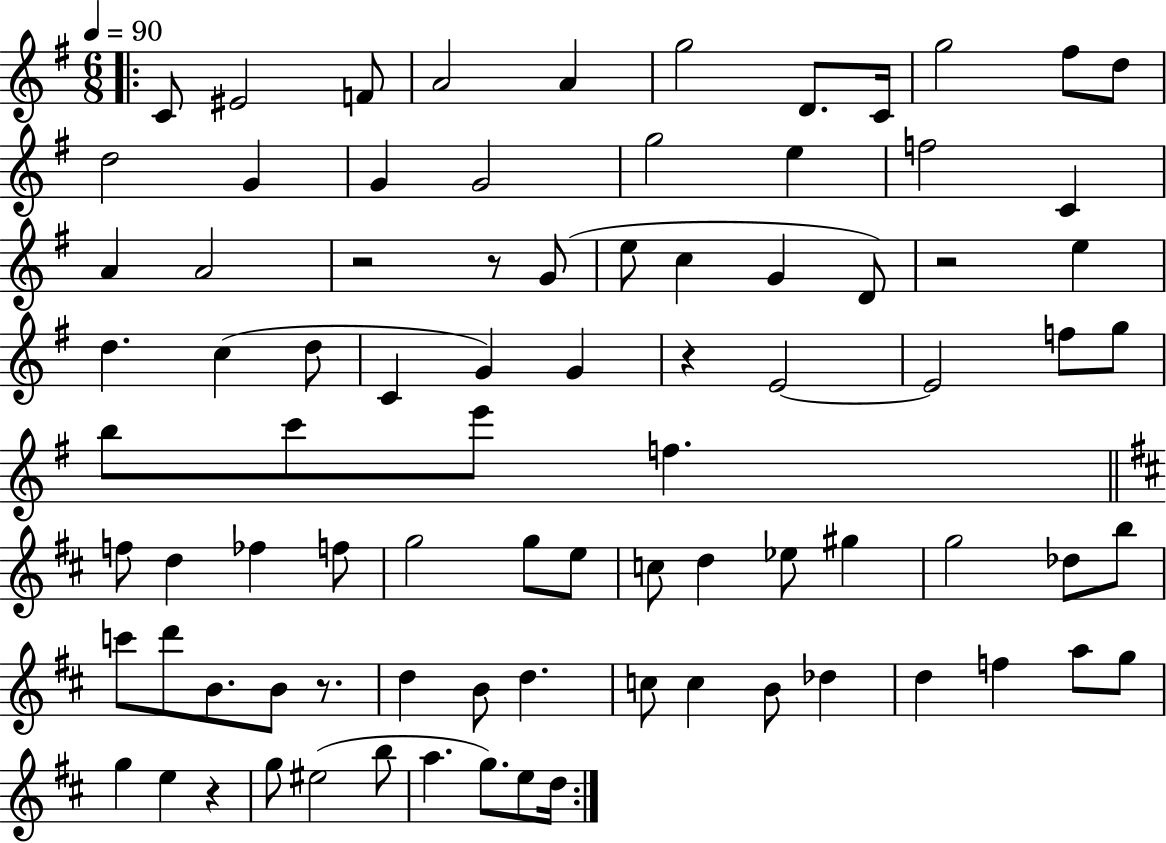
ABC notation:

X:1
T:
M:6/8
L:1/8
Q:1/4=90
K:G
|: C ^E4 =F | A4 A2 | g4 D3/2 C/2 | g4 f d |
d4 G2 | G2 G4 | g4 e2 | =f4 C2 |
A2 A4 | z4 z (G | e c2 G2 D) | z4 e2 |
d3 (c2 d | C2 G2) G2 | z2 E4- | E4 =f g |
b c' e' =f3 ||
K:Bm
=f d2 _f2 =f | g4 g e | =c d2 _e ^g2 | g4 _d b |
=c' d' B3/2 B z3/2 | d2 B d3 | =c =c2 B _d2 | d2 =f2 a g |
g2 e2 z2 | g (^e4 b | a3 g3/2) e d/2 :|